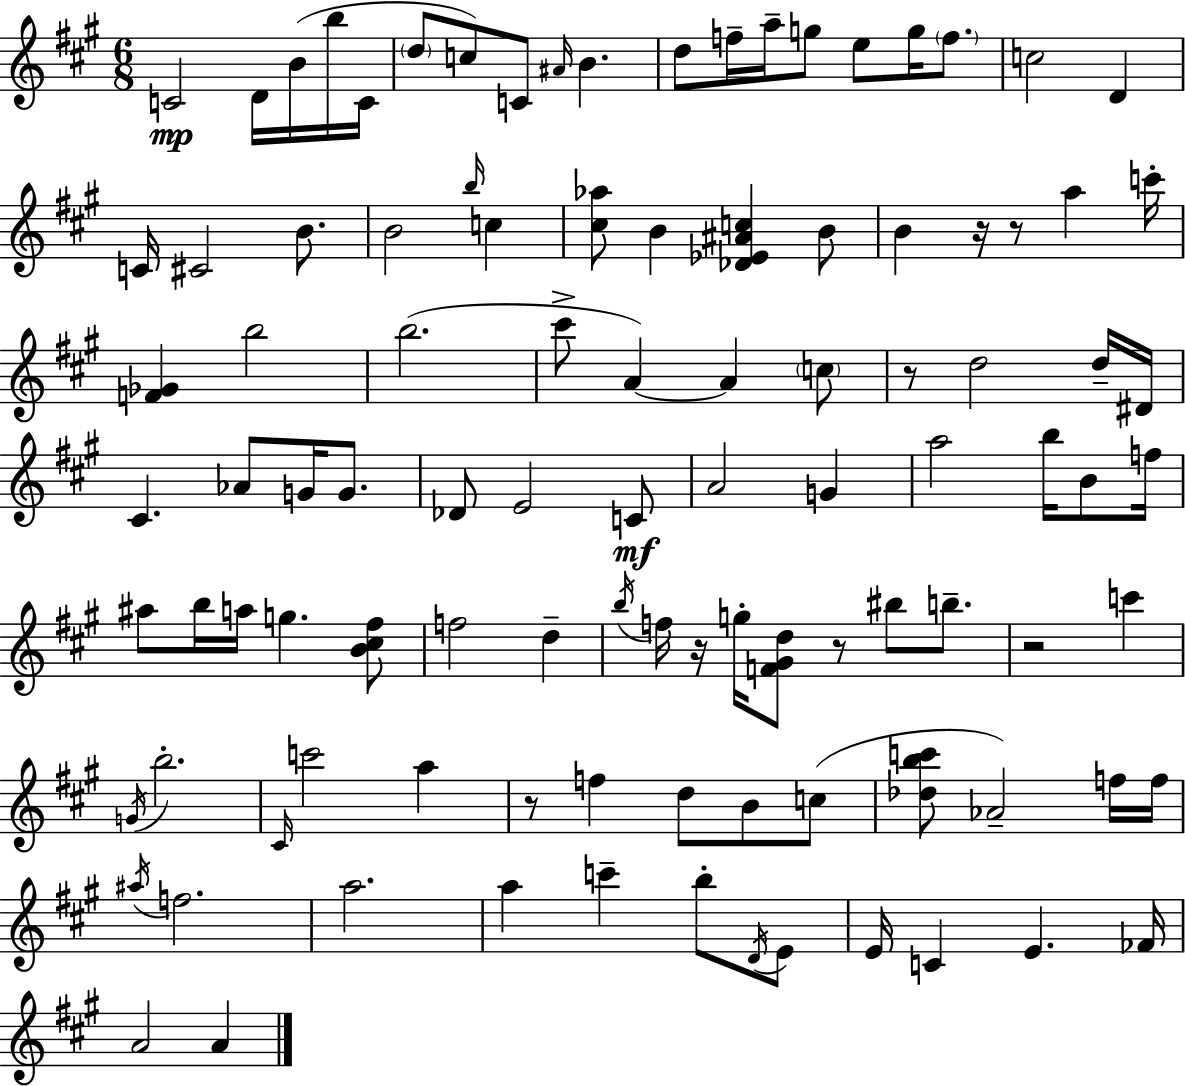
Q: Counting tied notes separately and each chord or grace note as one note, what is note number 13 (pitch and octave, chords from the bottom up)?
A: A5